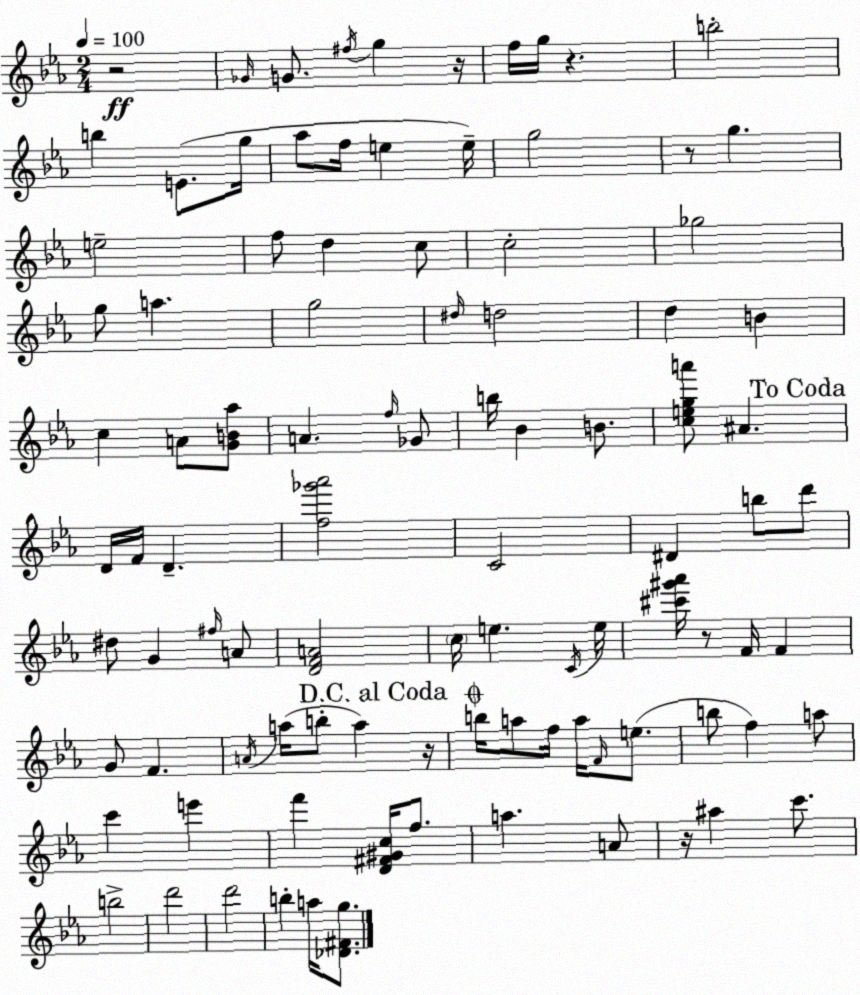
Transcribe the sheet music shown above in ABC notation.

X:1
T:
M:2/4
L:1/8
Q:1/4=100
K:Cm
!ff!z4 | {_G/2} =G3/2 {/^f/2} =g2 z/2 | f/2 g/2 z3 | .=b4 |
=b2 (=E3/2 g/2 | a f/2 =e2 !tenuto!=e/2) | g4 | z g3 |
!tenuto!=e4 | f d2 c | .c4 | _g4 |
g =a3 | g4 | {^d/2} =d4 | d2 =B2 |
c2 =A [G=B_a] | =A3 {f/2} _G | =b/2 _B2 =B3/2 | [c=eg=a'] ^A3 "^To Coda"|
D/2 F/2 !tenuto!D3 | [f_g'a']4 | C4 | ^D2 =b =d' |
^d G2 {^f/2} =A | [DF=A]4 | c/2 =e3 {/C/2} =e/2 | [^c'^g'a']/2 z F/2 F2 |
G F3 | {/=A/2} (=a/2 .=b =a2) z/2 "^D.C. al Coda"| !coda!=b/2 =a f/2 =a/2 {F/2} (=e3/2 | =b f2) =a |
c'2 =e'2 | f'2 [D^F^Gc]/2 =f3/2 | =a3 =A | z/2 ^a2 c'3/2 |
!accent!=b4 | d'4 | d'4 | .=b2 =a/2 [_D^Fg]3/2 |]